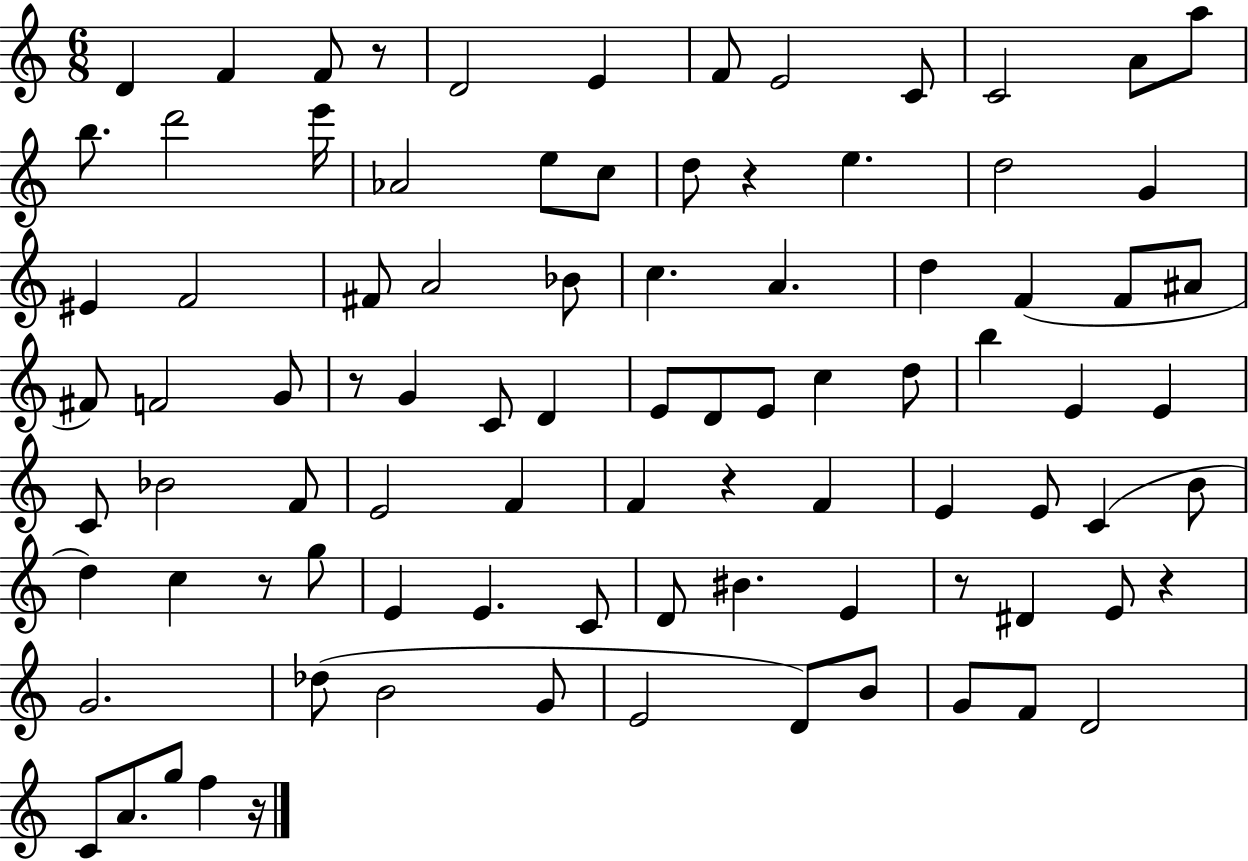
D4/q F4/q F4/e R/e D4/h E4/q F4/e E4/h C4/e C4/h A4/e A5/e B5/e. D6/h E6/s Ab4/h E5/e C5/e D5/e R/q E5/q. D5/h G4/q E#4/q F4/h F#4/e A4/h Bb4/e C5/q. A4/q. D5/q F4/q F4/e A#4/e F#4/e F4/h G4/e R/e G4/q C4/e D4/q E4/e D4/e E4/e C5/q D5/e B5/q E4/q E4/q C4/e Bb4/h F4/e E4/h F4/q F4/q R/q F4/q E4/q E4/e C4/q B4/e D5/q C5/q R/e G5/e E4/q E4/q. C4/e D4/e B#4/q. E4/q R/e D#4/q E4/e R/q G4/h. Db5/e B4/h G4/e E4/h D4/e B4/e G4/e F4/e D4/h C4/e A4/e. G5/e F5/q R/s